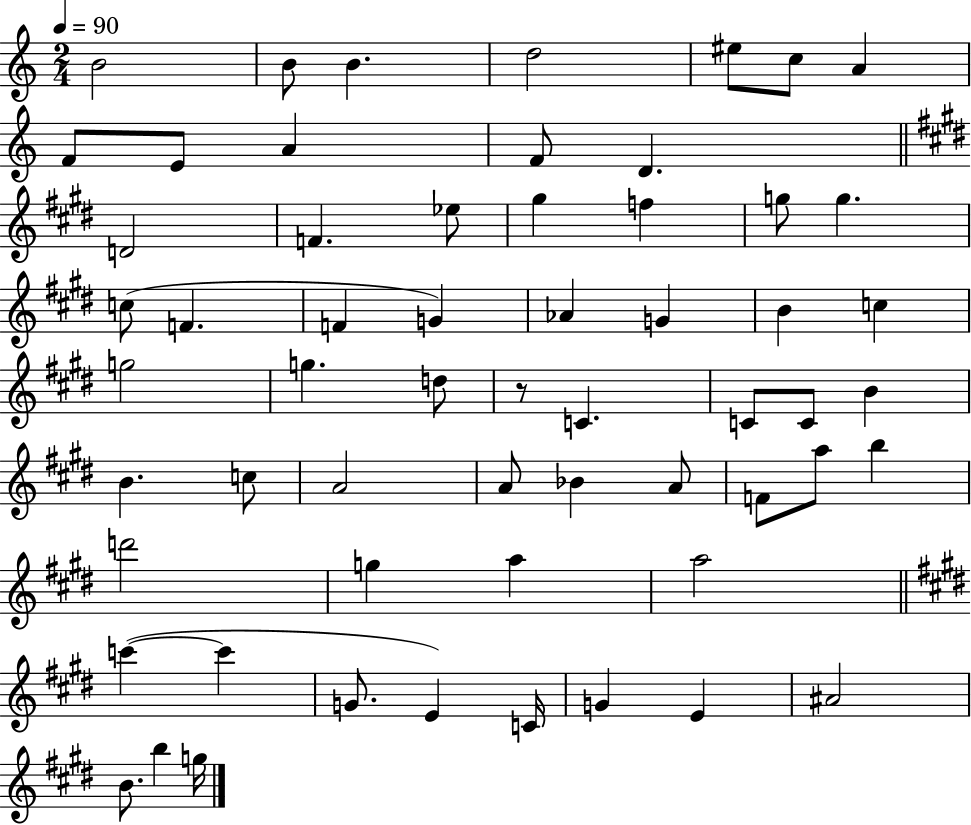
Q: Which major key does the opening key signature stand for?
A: C major